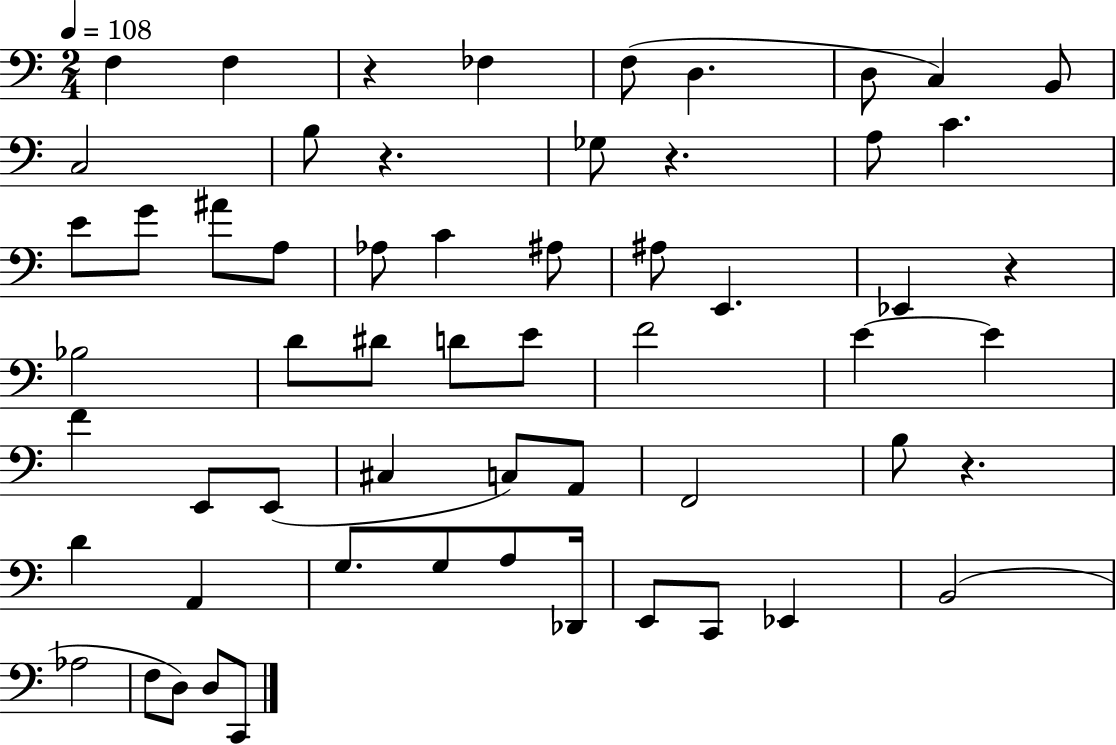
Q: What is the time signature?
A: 2/4